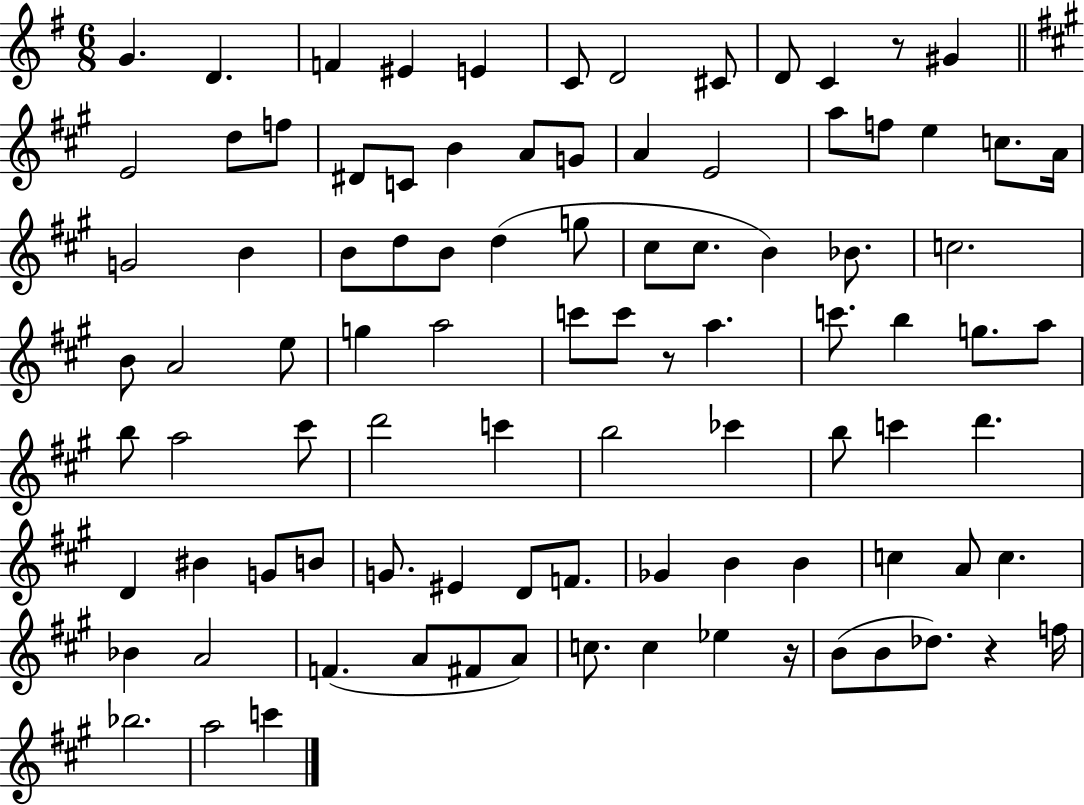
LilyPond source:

{
  \clef treble
  \numericTimeSignature
  \time 6/8
  \key g \major
  g'4. d'4. | f'4 eis'4 e'4 | c'8 d'2 cis'8 | d'8 c'4 r8 gis'4 | \break \bar "||" \break \key a \major e'2 d''8 f''8 | dis'8 c'8 b'4 a'8 g'8 | a'4 e'2 | a''8 f''8 e''4 c''8. a'16 | \break g'2 b'4 | b'8 d''8 b'8 d''4( g''8 | cis''8 cis''8. b'4) bes'8. | c''2. | \break b'8 a'2 e''8 | g''4 a''2 | c'''8 c'''8 r8 a''4. | c'''8. b''4 g''8. a''8 | \break b''8 a''2 cis'''8 | d'''2 c'''4 | b''2 ces'''4 | b''8 c'''4 d'''4. | \break d'4 bis'4 g'8 b'8 | g'8. eis'4 d'8 f'8. | ges'4 b'4 b'4 | c''4 a'8 c''4. | \break bes'4 a'2 | f'4.( a'8 fis'8 a'8) | c''8. c''4 ees''4 r16 | b'8( b'8 des''8.) r4 f''16 | \break bes''2. | a''2 c'''4 | \bar "|."
}